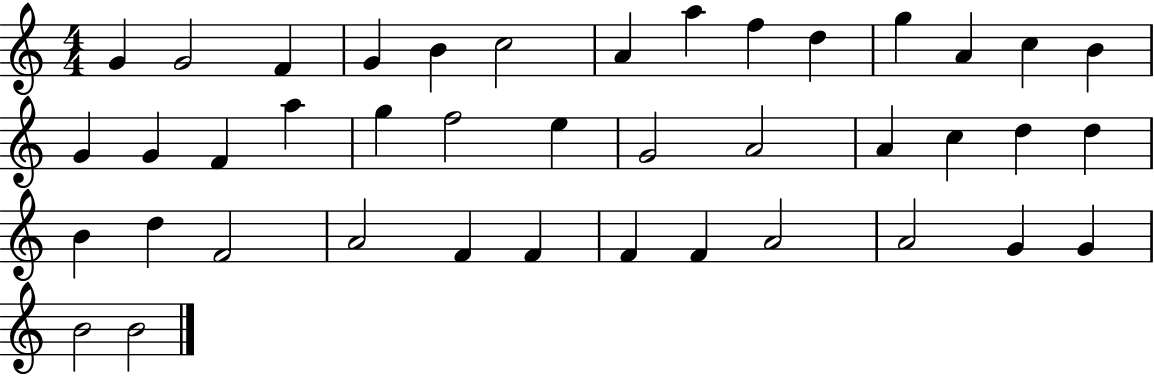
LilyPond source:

{
  \clef treble
  \numericTimeSignature
  \time 4/4
  \key c \major
  g'4 g'2 f'4 | g'4 b'4 c''2 | a'4 a''4 f''4 d''4 | g''4 a'4 c''4 b'4 | \break g'4 g'4 f'4 a''4 | g''4 f''2 e''4 | g'2 a'2 | a'4 c''4 d''4 d''4 | \break b'4 d''4 f'2 | a'2 f'4 f'4 | f'4 f'4 a'2 | a'2 g'4 g'4 | \break b'2 b'2 | \bar "|."
}